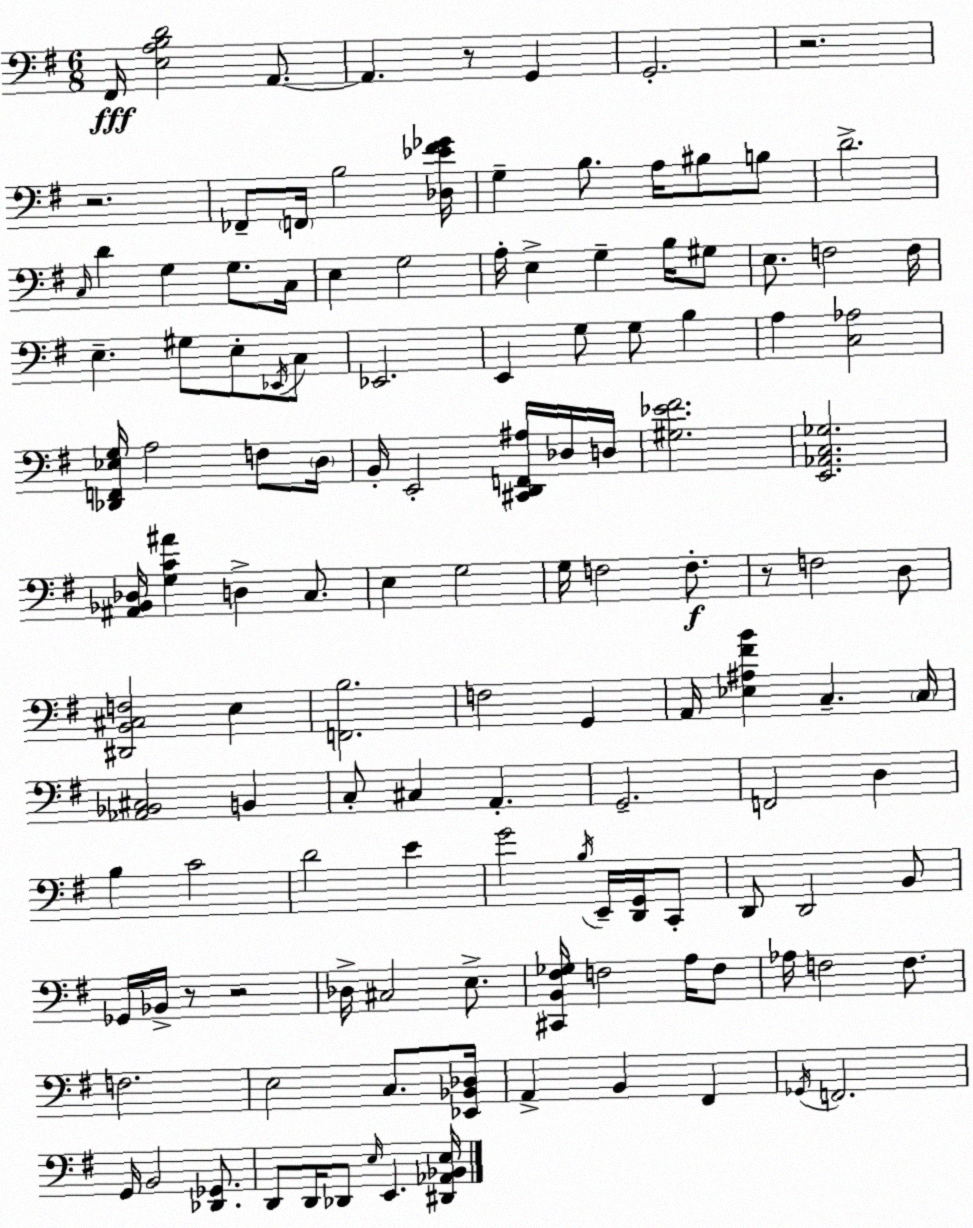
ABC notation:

X:1
T:
M:6/8
L:1/8
K:Em clef=bass
!fff!F,,/2 [E,A,B,D]4 A,,3/2- | A,,3 z G,,2 | .G,,6 | z6 |
z6 | !tenuto!_F,, =F,,/2 B,4 [_D,_E^F_G]/2 | !tenuto!G,2 B,3/2 A,/2 ^B, =B, | !accent!D6 |
{C,/2} D2 G,2 G,3/2 C,/2 | E,2 G,4 | .A,/2 !accent!E,2 !tenuto!G,2 B,/2 ^G, | E,3/2 =F,4 =F,/2 |
!tenuto!E,3 ^G, .E, {/_E,,/2} C, | _E,,6 | E,,2 G, G, B,2 | A,2 [C,_A,]4 |
[_D,,=F,,_E,G,]/2 A,4 =F, =D,/2 | .B,,/2 .E,,4 [^C,,D,,=F,,^A,]/2 _D,/2 =D,/2 | [^G,_EF]6 | [E,,_A,,C,_G,]6 |
[^A,,_B,,_D,]/2 [G,C^A]2 !accent!=D,2 C,3/2 | E,2 G,4 | G,/2 =F,4 !f!.=F,3/2 | z =F,4 D, |
[^D,,B,,^C,=F,]4 E,2 | [=F,,B,]6 | =F,4 G,,2 | A,,/2 [_E,^A,FB]2 !tenuto!C,3 C,/2 |
[_A,,_B,,^C,]4 =B,,2 | .C, ^C,2 .A,,3 | !tenuto!G,,6 | =F,,4 D,2 |
B,2 C4 | D4 E2 | G4 {/B,/2} !tenuto!E,,/2 [D,,G,,]/2 .C,, | D,, D,,4 B,, |
_G,,/2 !accent!_B,,/2 z z4 | !accent!_D,/2 ^C,4 !accent!E,3/2 | [^C,,B,,F,_G,]/2 =F,4 A,/2 =F, | _A,/2 =F,4 =F,3/2 |
=F,6 | E,4 C,3/2 [_E,,_B,,_D,]/2 | !accent!A,,2 B,,2 F,,2 | {/_G,,/2} =F,,6 |
G,,/2 B,,4 [_D,,_G,,]3/2 | D,, D,,/2 _D,, {E,/2} E,,3 [^D,,_A,,_B,,E,]/2 |]